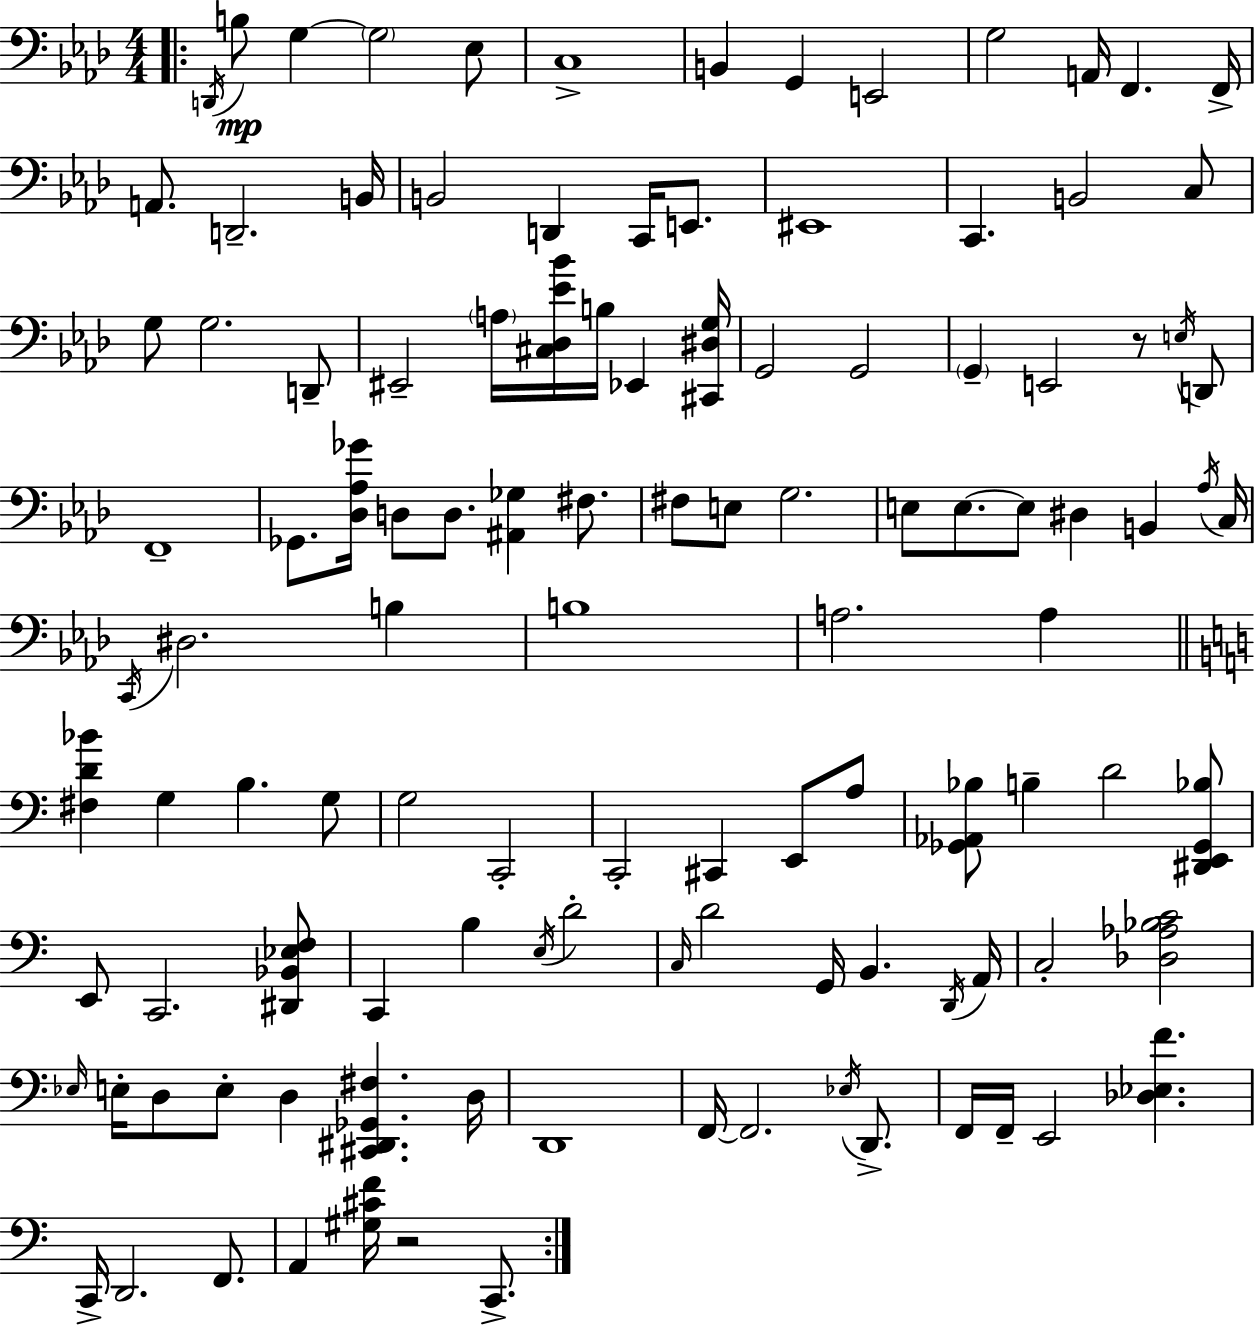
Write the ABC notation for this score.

X:1
T:
M:4/4
L:1/8
K:Fm clef=bass
|: {/=D,,/2} !mp!=B, G,2- G,4 E, | !accent!C,8 | =B,,2 G,,2 =E,,4 | G,4 =A,,/2 F,,3 !accent!F,,/2 |
=A,,3/2 !tenuto!=D,,6 =B,,/2 | =B,,4 =D,,2 C,,/2 =E,,3/2 | ^E,,8 | C,,3 =B,,4 C, |
G, G,6 !tenuto!=D,, | !tenuto!^E,,4 =A,/2 [^C,D,_EB]/2 =B,/2 _E,,2 [^C,,^D,G,]/2 | G,,4 G,,4 | !tenuto!G,,2 =E,,4 z {/=E,/2} =D,, |
!tenuto!F,,8 | _G,,3/2 [D,A,_G]/2 =D, =D,3/2 [^A,,_G,]2 ^F,3/2 | ^F, =E, G,6 | =E, =E,3/2- =E, ^D,2 =B,,2 {/A,/2} C,/2 |
{/C,,/2} ^D,6 =B,2 | =B,8 | =A,6 =A,2 ||
K:C clef=bass
[^F,D_B]2 G,2 =B,3 G, | G,4 .C,,4 | .C,,4 ^C,,2 E,, A, | [_G,,_A,,_B,] !tenuto!=B,2 D4 [^D,,E,,_G,,_B,] |
E,, C,,6 [^D,,_B,,_E,F,] | C,,2 B,2 {/E,/2} .D4 | {C,/2} D4 G,,/2 B,,3 {/D,,/2} A,,/2 | .C,4 [_D,_A,_B,C]4 |
{_E,/2} .=E,/2 D, .=E, D,2 [^C,,^D,,_G,,^F,]3 =D,/2 | D,,8 | F,,/2- F,,6 {/_E,/2} !accent!D,,3/2 | F,,/2 !tenuto!F,,/2 E,,4 [_D,_E,F]3 |
!accent!C,,/2 D,,6 F,,3/2 | A,,2 [^G,^CF]/2 z4 !accent!=C,,3/2 :|